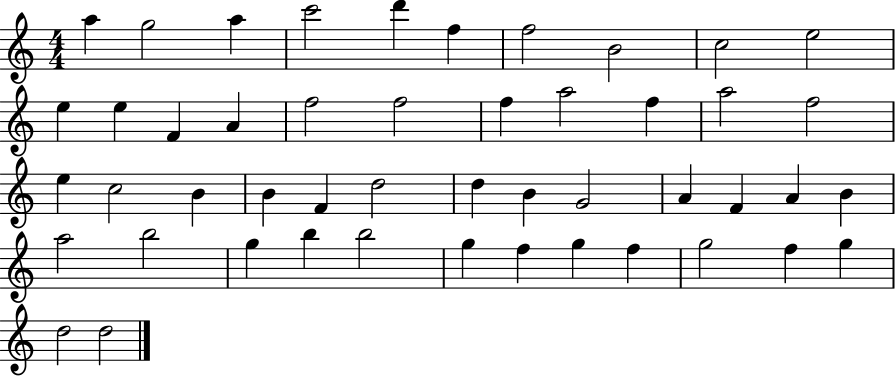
X:1
T:
M:4/4
L:1/8
K:C
a2 g4 a2 | c'4 d'2 f2 | f4 B4 | c4 e4 |
e2 e2 F2 A2 | f4 f4 | f2 a4 f2 | a4 f4 |
e2 c4 B2 | B2 F2 d4 | d2 B2 G4 | A2 F2 A2 B2 |
a4 b4 | g2 b2 b4 | g2 f2 g2 f2 | g4 f2 g2 |
d4 d4 |]